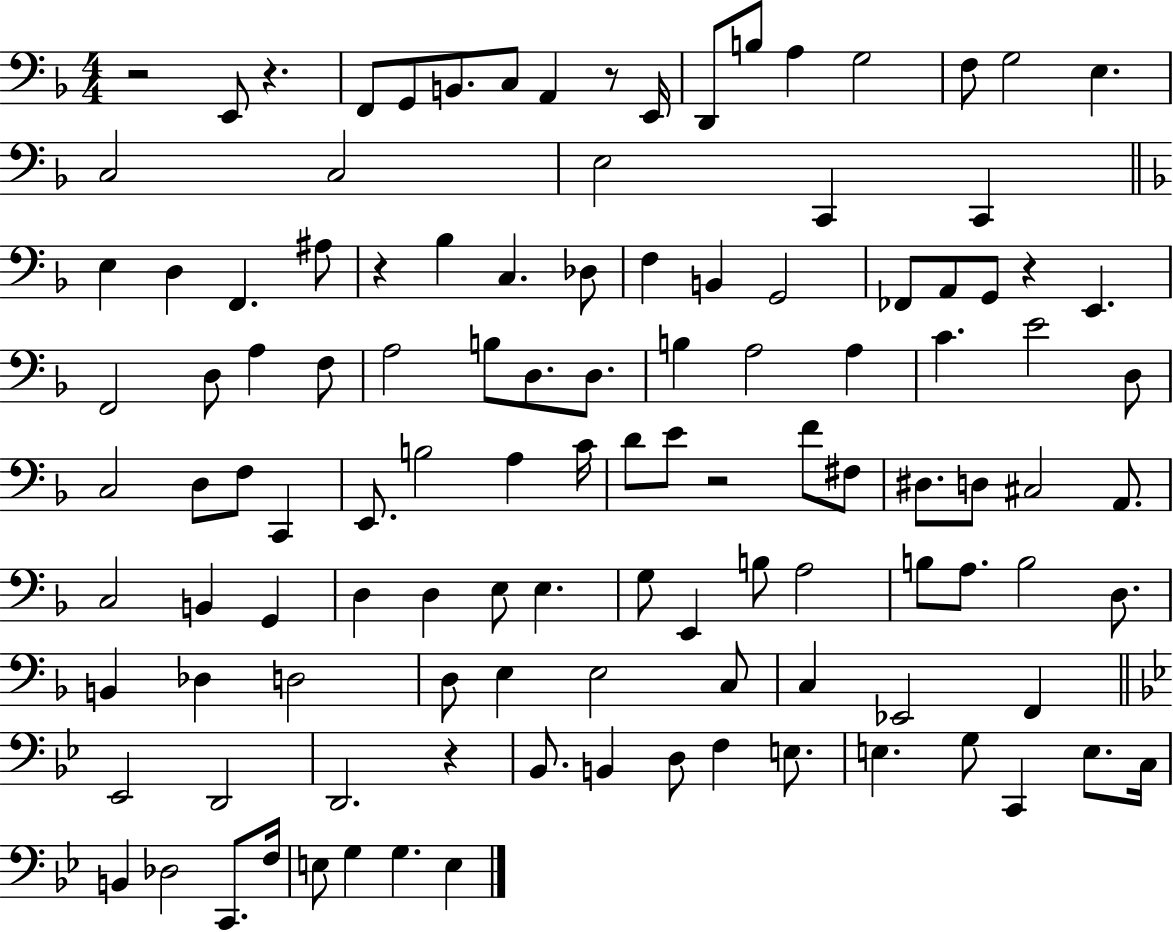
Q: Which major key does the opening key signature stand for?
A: F major